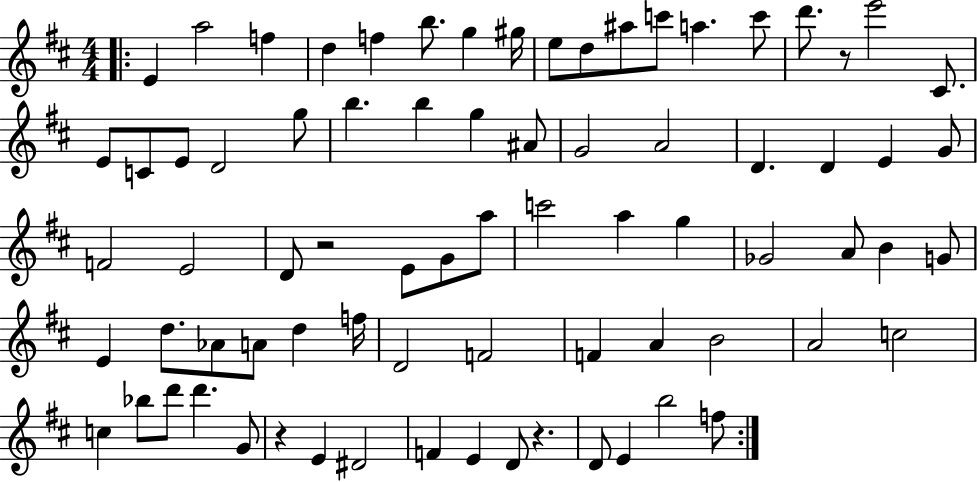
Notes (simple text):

E4/q A5/h F5/q D5/q F5/q B5/e. G5/q G#5/s E5/e D5/e A#5/e C6/e A5/q. C6/e D6/e. R/e E6/h C#4/e. E4/e C4/e E4/e D4/h G5/e B5/q. B5/q G5/q A#4/e G4/h A4/h D4/q. D4/q E4/q G4/e F4/h E4/h D4/e R/h E4/e G4/e A5/e C6/h A5/q G5/q Gb4/h A4/e B4/q G4/e E4/q D5/e. Ab4/e A4/e D5/q F5/s D4/h F4/h F4/q A4/q B4/h A4/h C5/h C5/q Bb5/e D6/e D6/q. G4/e R/q E4/q D#4/h F4/q E4/q D4/e R/q. D4/e E4/q B5/h F5/e